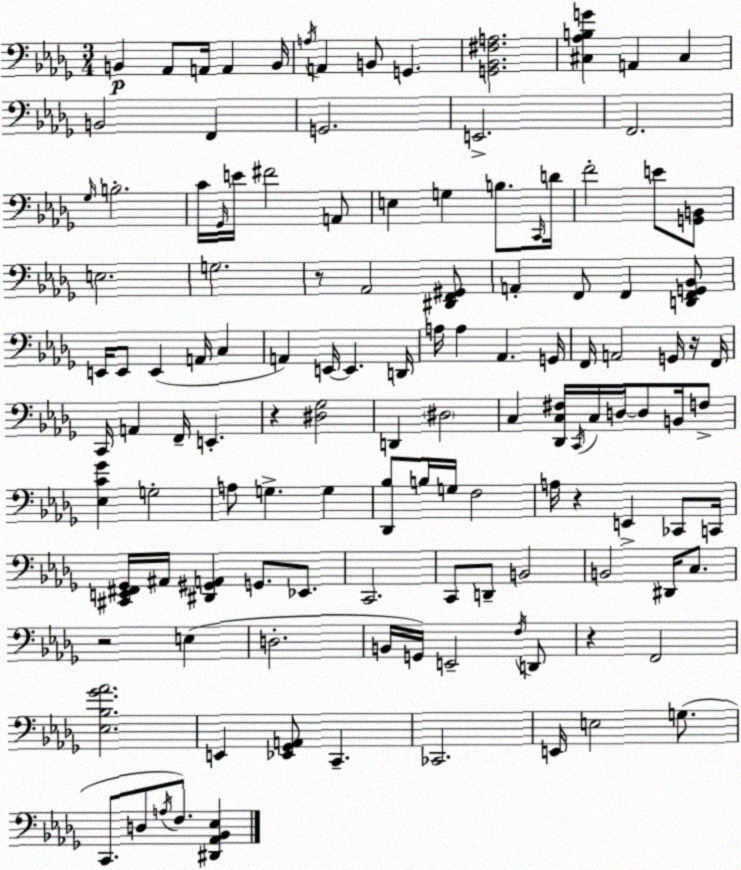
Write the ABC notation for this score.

X:1
T:
M:3/4
L:1/8
K:Bbm clef=bass
!p!=B,,2 A,, =A,,/2 =A,,2 =B,,/2 | {/=A,/2} =A,,2 =B,, =G,,3 | [=G,,B,,^F,=A,]6 | [^C,A,=B,=G]2 =A,,2 ^C,2 |
=B,,4 F,,2 | =G,,6 | !accent!=E,,6 | F,,6 |
{G,/2} .=B,6 | C/2 {G,,/2} =E/2 ^F4 =A,, | =E,2 =G,2 =B,3/2 {C,,/2} =D/2 | .F4 =E [=G,,=B,,] |
=E,6 | =G,6 | z A,,4 [^D,,F,,^G,,] | .=A,,2 F,, F,,2 [=D,,F,,=G,,B,,] |
=E,,/2 =E,, (=E,,2 =A,,/2 C,2 | =A,,2) =E,,/2- =E,,3 =D,,/2 | =A,/2 =A,2 _A,,3 =G,,/2 | F,,/2 =A,,4 =G,,/2 z/2 F,,/2 |
C,,/2 =A,,2 !tenuto!F,,/2 .=E,,3 | z2 [^D,G,]4 | =D,,2 ^D,4 | C,2 [D,,C,^F,]/2 {/C,,/2} C,/2 =D,/2- =D, =B,,/2 !accent!=F, |
[E,CG]2 .=G,4 | =A, !accent!=G,3 =G,2 | [D,,B,] =B,/2 =G,/2 F,4 | =A,/2 z2 !accent!=E,,2 _C,, =C,,/2 |
[^C,,=E,,^F,,G,,]/2 ^A,,/2 [^D,,^G,,=A,,]2 =G,,3/2 _E,,3/2 | C,,6 | C,, !tenuto!=D,, =B,,4 | =B,,4 ^D,,/2 C,3/2 |
z4 (=E,2 | .=D,6 | =B,,/2 =G,,/2) !tenuto!=E,,4 {/F,/2} =D,, | z2 F,,4 |
[E,B,GA]6 | =E,,2 [_E,,G,,=A,,] !tenuto!C,,3 | _C,,6 | =E,,/2 =E,4 (=G,3/2 |
C,,3/2 =D, {/=A,/2} F,3/2) [^D,,_A,,B,,E,]2 |]